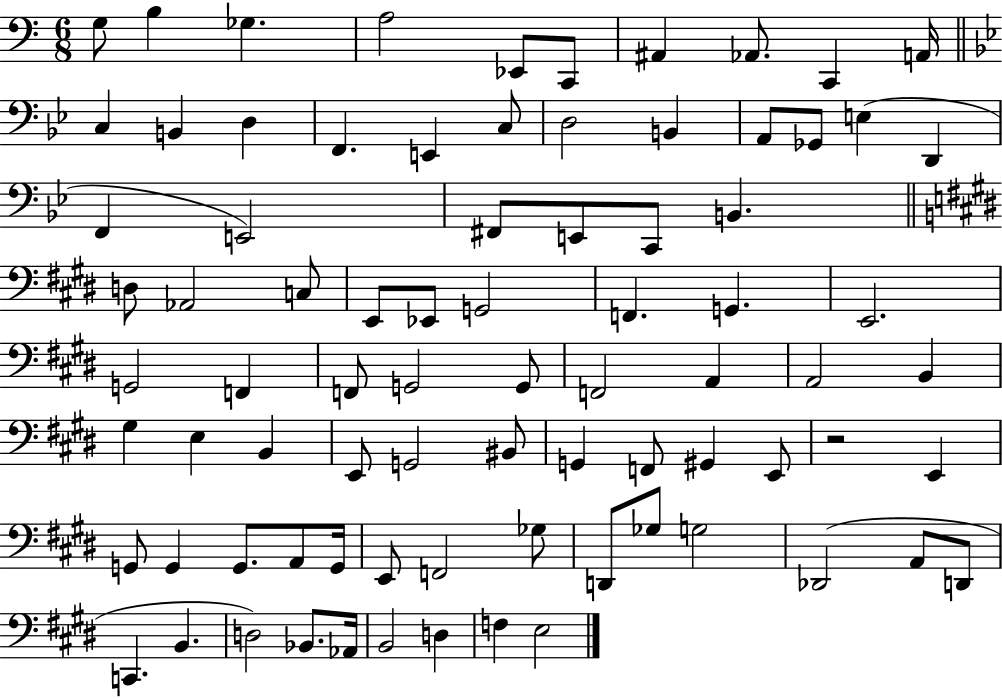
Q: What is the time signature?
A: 6/8